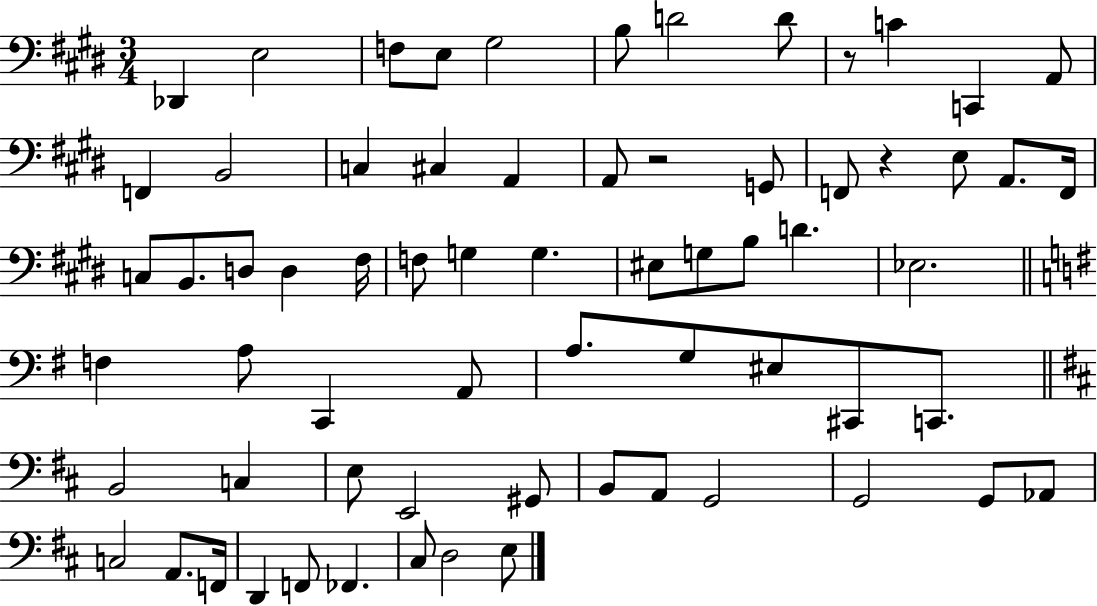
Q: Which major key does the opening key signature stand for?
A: E major